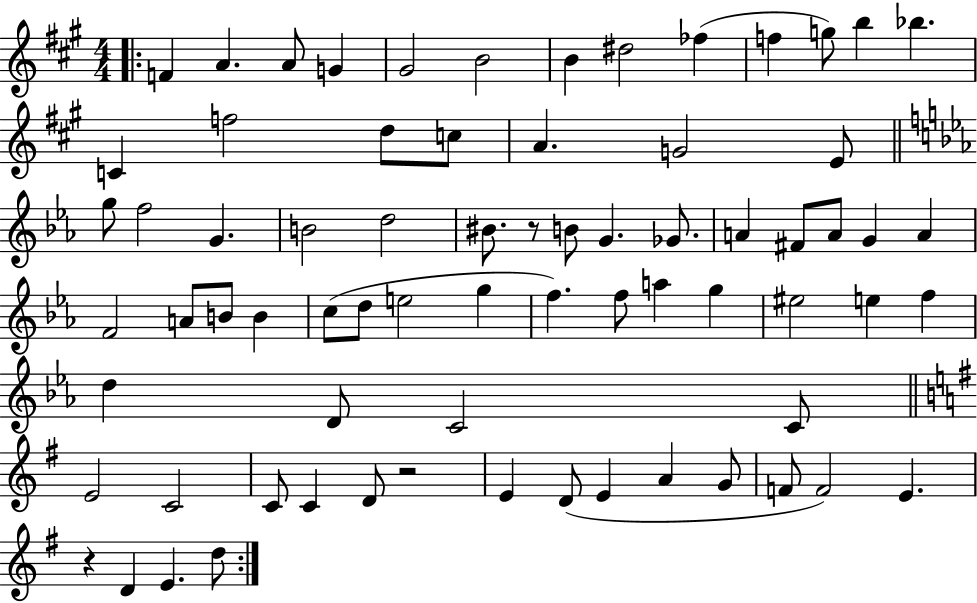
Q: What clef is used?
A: treble